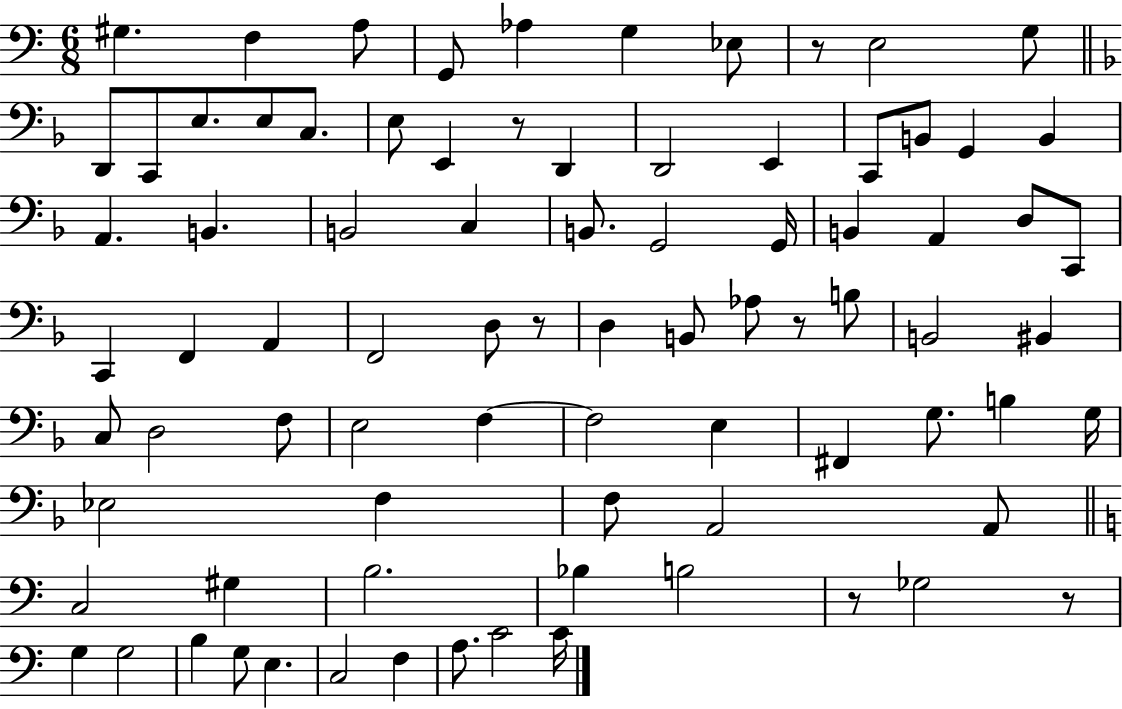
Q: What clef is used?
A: bass